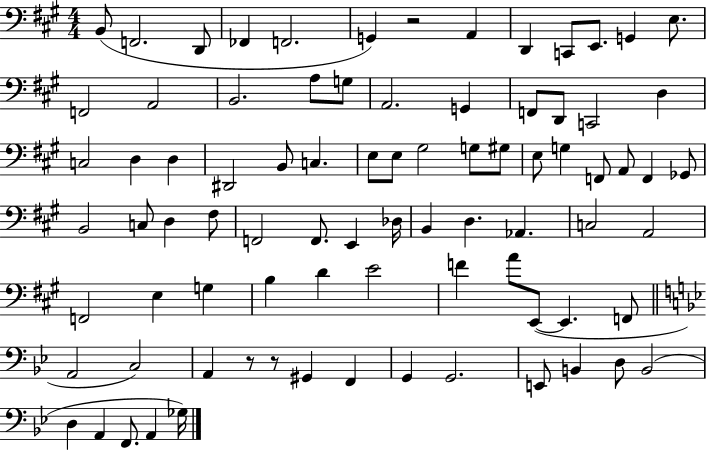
X:1
T:
M:4/4
L:1/8
K:A clef=bass
(B,, =F,,6 D,, | _F,,2 =F,,6 | =G,,2) z4 A,,2 | D,,2 =C,, E,,3/2 =G,,2 E,3/2 |
=F,,4 A,,4 | B,,6 A, =G, | A,,6 =G,,2 | =F,, D,, =C,,4 D,2 |
=C,4 D,2 D,2 | ^D,,4 B,, =C,3 | E, E, G,4 =G, ^G, | E, =G,2 =F,, A,, =F,,2 _G,, |
B,,4 =C, D,2 F, | =F,,4 =F,,3/2 E,,2 _D,/2 | B,,2 D,3 _A,,3 | =C,4 A,,4 |
=F,,4 E,2 =G,2 | B,2 D2 E4 | =F2 A (E,,- E,,3 =F,, ||
K:Bb clef=bass
A,,4 C,4) | A,,2 z z ^G,,2 F,,2 | G,,2 G,,6 | =E,, =B,,2 D, (=B,,4 |
D,2 A,,2 F,,3/2 A,,2 _G,/2) |]